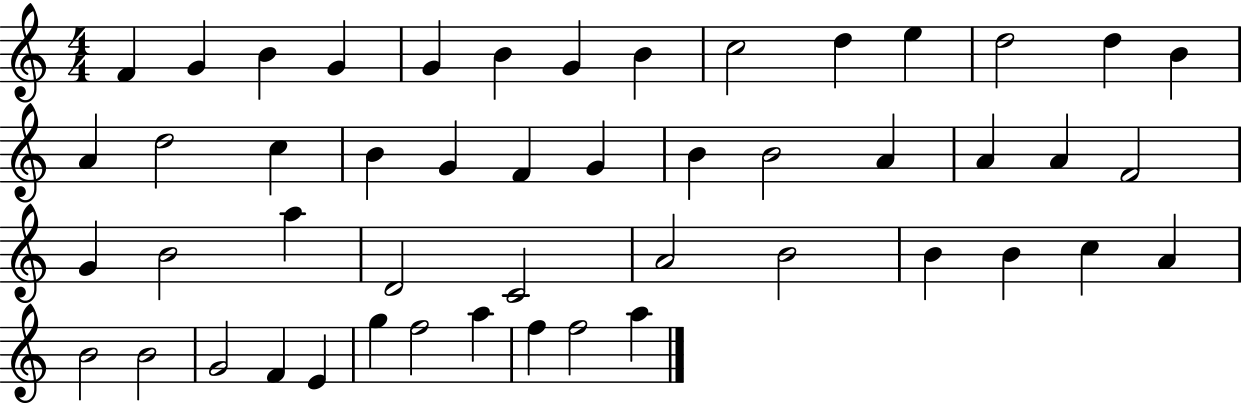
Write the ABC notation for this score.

X:1
T:
M:4/4
L:1/8
K:C
F2 G2 B2 G2 | G2 B2 G2 B2 | c4 d2 e2 | d4 d2 B2 |
A2 d4 c2 | B2 G2 F2 G2 | B2 B4 A2 | A2 A2 F4 |
G2 B4 a2 | D4 C4 | A4 B4 | B2 B2 c2 A2 |
B4 B4 | G4 F2 E2 | g2 f4 a2 | f2 f4 a2 |]